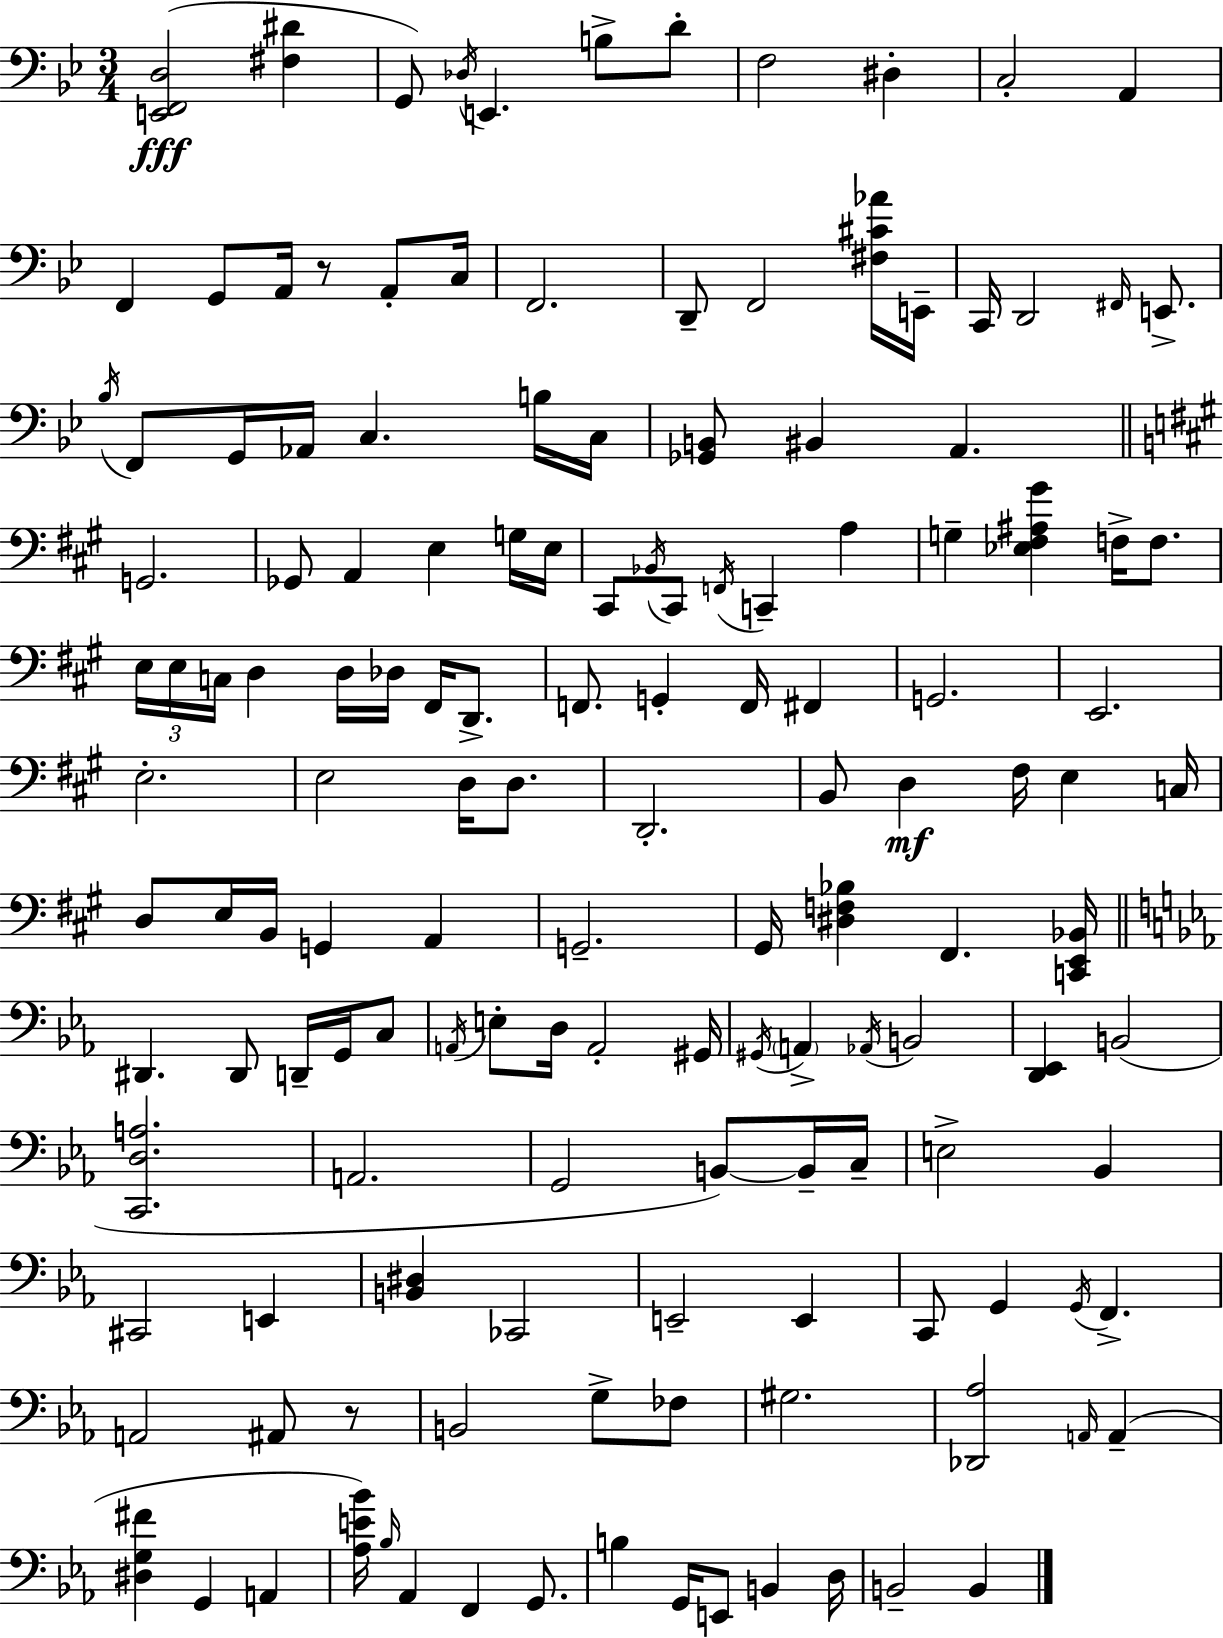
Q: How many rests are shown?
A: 2